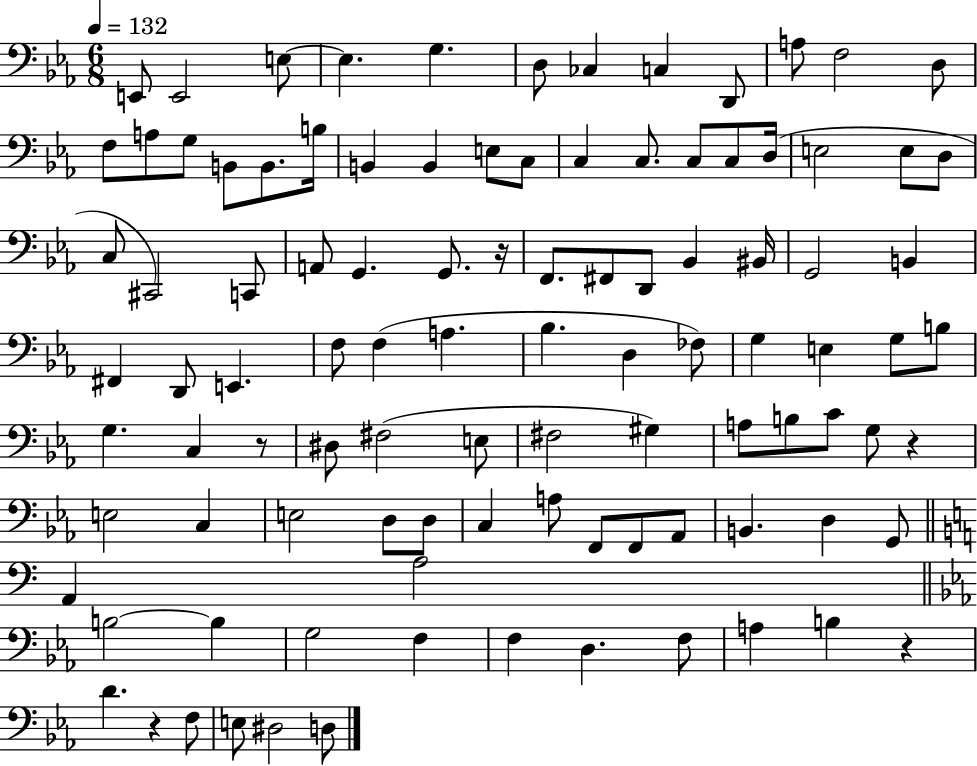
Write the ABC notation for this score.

X:1
T:
M:6/8
L:1/8
Q:1/4=132
K:Eb clef=bass
=E,, =E,,4 =E,- | =E,3 G,3 | D, _C,2 =C,2 D,, | =A, F,4 D, |
F, =A, G, =B,, =B,,3/2 =B,/2 | =B,,2 =B,,2 =E, C, | C,2 C,3/2 C, C, (D,/2 | =E,4 =E, D, |
C, ^C,,4) =C,, | =A,, G,,3 G,,3/2 z/2 | F,,3/2 ^F,, D,, B,,2 ^B,,/2 | G,,4 =B,,2 |
^F,,2 D,, =E,,3 | F, (F,2 =A,3 | B,3 D,2 _F,) | G,2 =E,2 G, =B, |
G,3 C,2 z | ^D, (^F,4 =E, | ^F,4 ^G,2) | =A, =B, C G, z2 |
=E,4 C,2 | =E,4 D, D, | C,2 =A, F,, F,, _A,, | =B,,3 D,2 G,, ||
K:Am clef=bass
A,,2 A,4 ||
K:Eb clef=bass
=B,4- =B,2 | G,4 F,2 | F,2 D,3 F, | =A,2 =B,2 z2 |
D3 z2 F, | =E, ^D,4 =D, |]